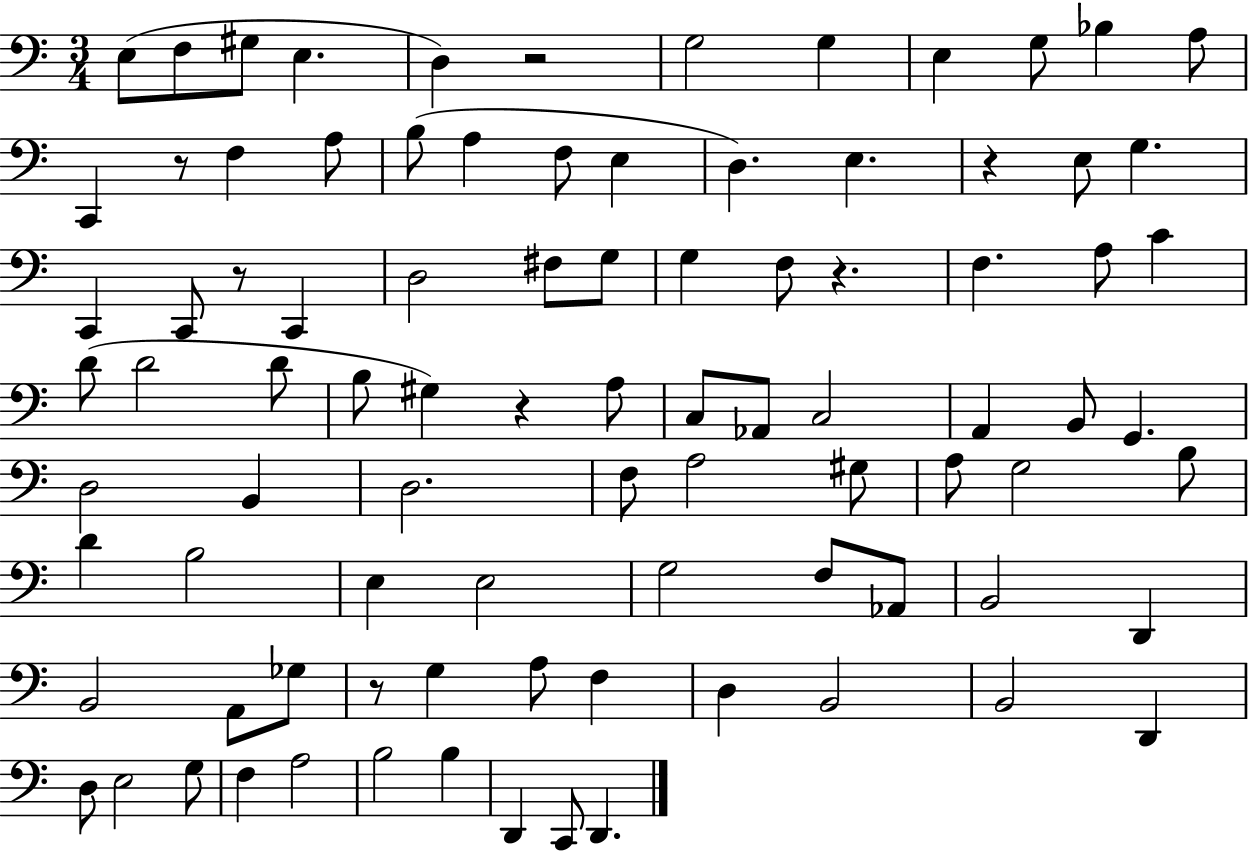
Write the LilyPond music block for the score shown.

{
  \clef bass
  \numericTimeSignature
  \time 3/4
  \key c \major
  e8( f8 gis8 e4. | d4) r2 | g2 g4 | e4 g8 bes4 a8 | \break c,4 r8 f4 a8 | b8( a4 f8 e4 | d4.) e4. | r4 e8 g4. | \break c,4 c,8 r8 c,4 | d2 fis8 g8 | g4 f8 r4. | f4. a8 c'4 | \break d'8( d'2 d'8 | b8 gis4) r4 a8 | c8 aes,8 c2 | a,4 b,8 g,4. | \break d2 b,4 | d2. | f8 a2 gis8 | a8 g2 b8 | \break d'4 b2 | e4 e2 | g2 f8 aes,8 | b,2 d,4 | \break b,2 a,8 ges8 | r8 g4 a8 f4 | d4 b,2 | b,2 d,4 | \break d8 e2 g8 | f4 a2 | b2 b4 | d,4 c,8 d,4. | \break \bar "|."
}